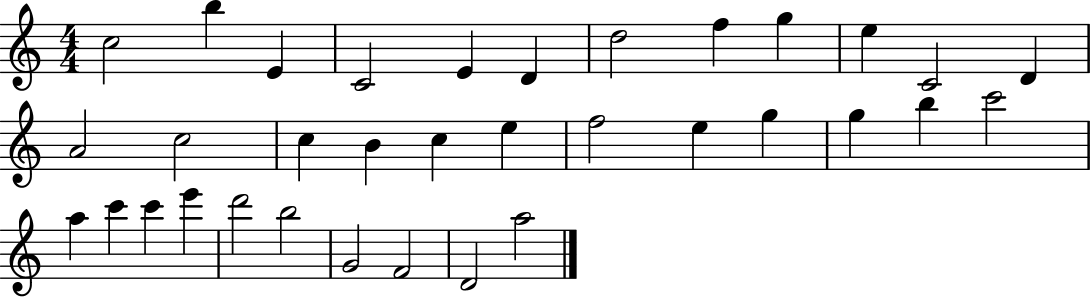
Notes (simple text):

C5/h B5/q E4/q C4/h E4/q D4/q D5/h F5/q G5/q E5/q C4/h D4/q A4/h C5/h C5/q B4/q C5/q E5/q F5/h E5/q G5/q G5/q B5/q C6/h A5/q C6/q C6/q E6/q D6/h B5/h G4/h F4/h D4/h A5/h